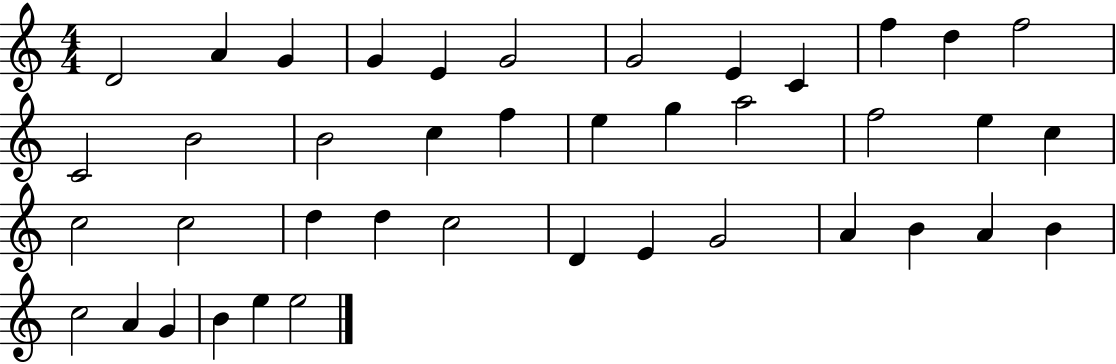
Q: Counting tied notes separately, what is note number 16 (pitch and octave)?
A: C5